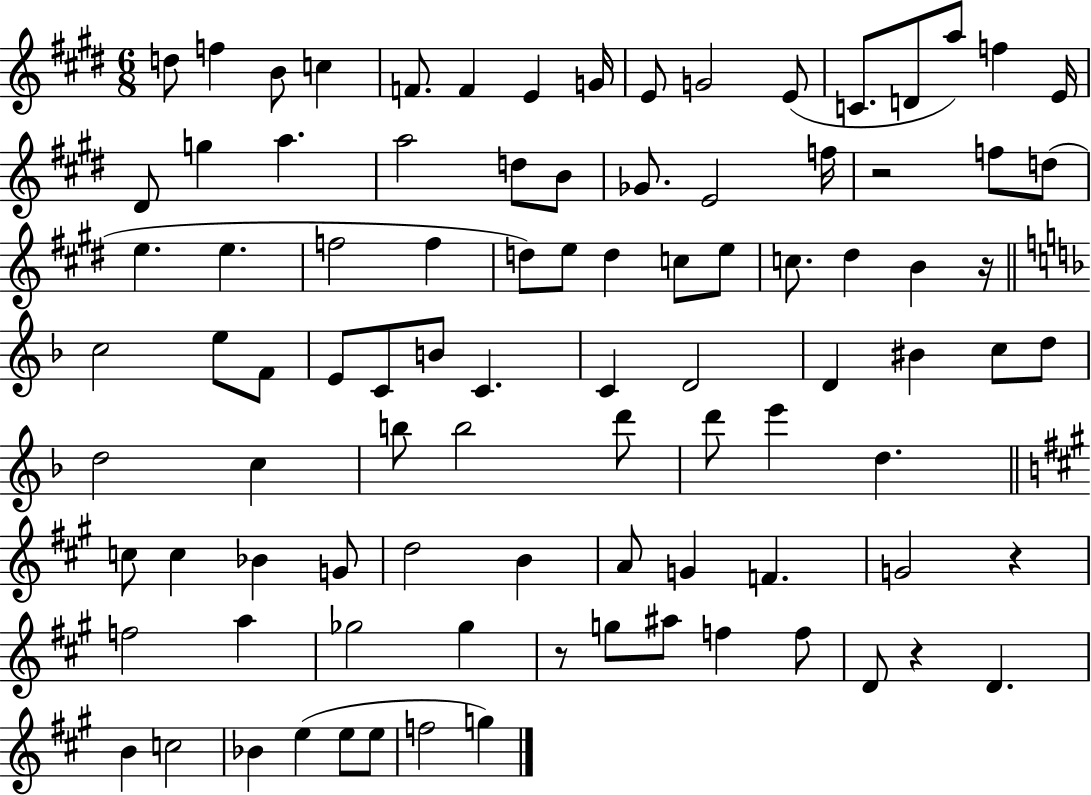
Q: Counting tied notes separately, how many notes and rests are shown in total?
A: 93